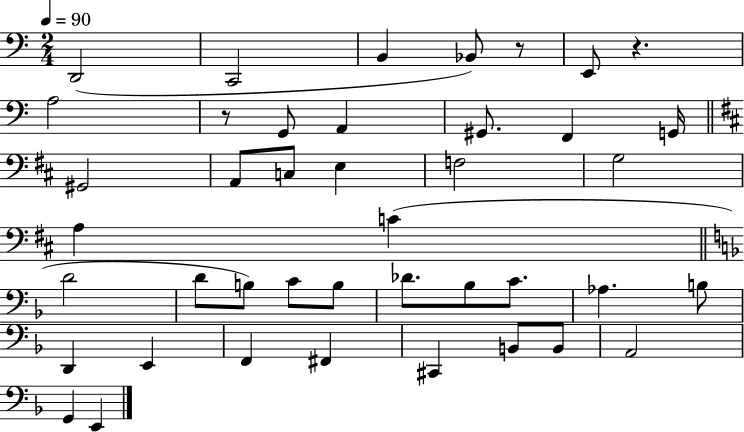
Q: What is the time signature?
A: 2/4